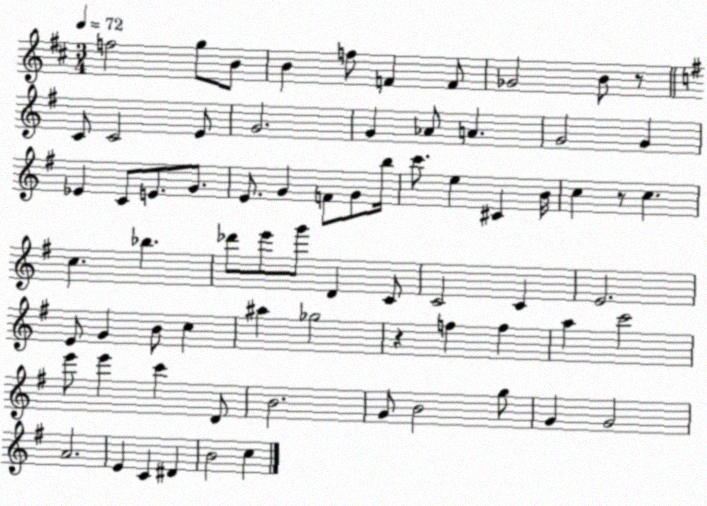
X:1
T:
M:3/4
L:1/8
Q:1/4=72
K:D
=f4 g B | B2 =f =F2 =F | _G4 B z ||
K:Em
C C4 E | G6 | G2 _A =A3 | G4 G2 |
_E2 C =E3/2 G3/2 | E3/2 G2 =F G b/2 | c'3/2 e2 ^C2 B/2 | c2 z c3 |
c3 _b3 | _d' e' g' =D2 C | C4 C2 | E6 |
E G2 B c2 | ^a2 _g4 | z2 =f2 =f2 | a2 c'4 |
e' e'2 c'2 D | B6 | G B4 g | G2 G4 |
A6 | E2 C2 ^D2 | B4 c2 |]